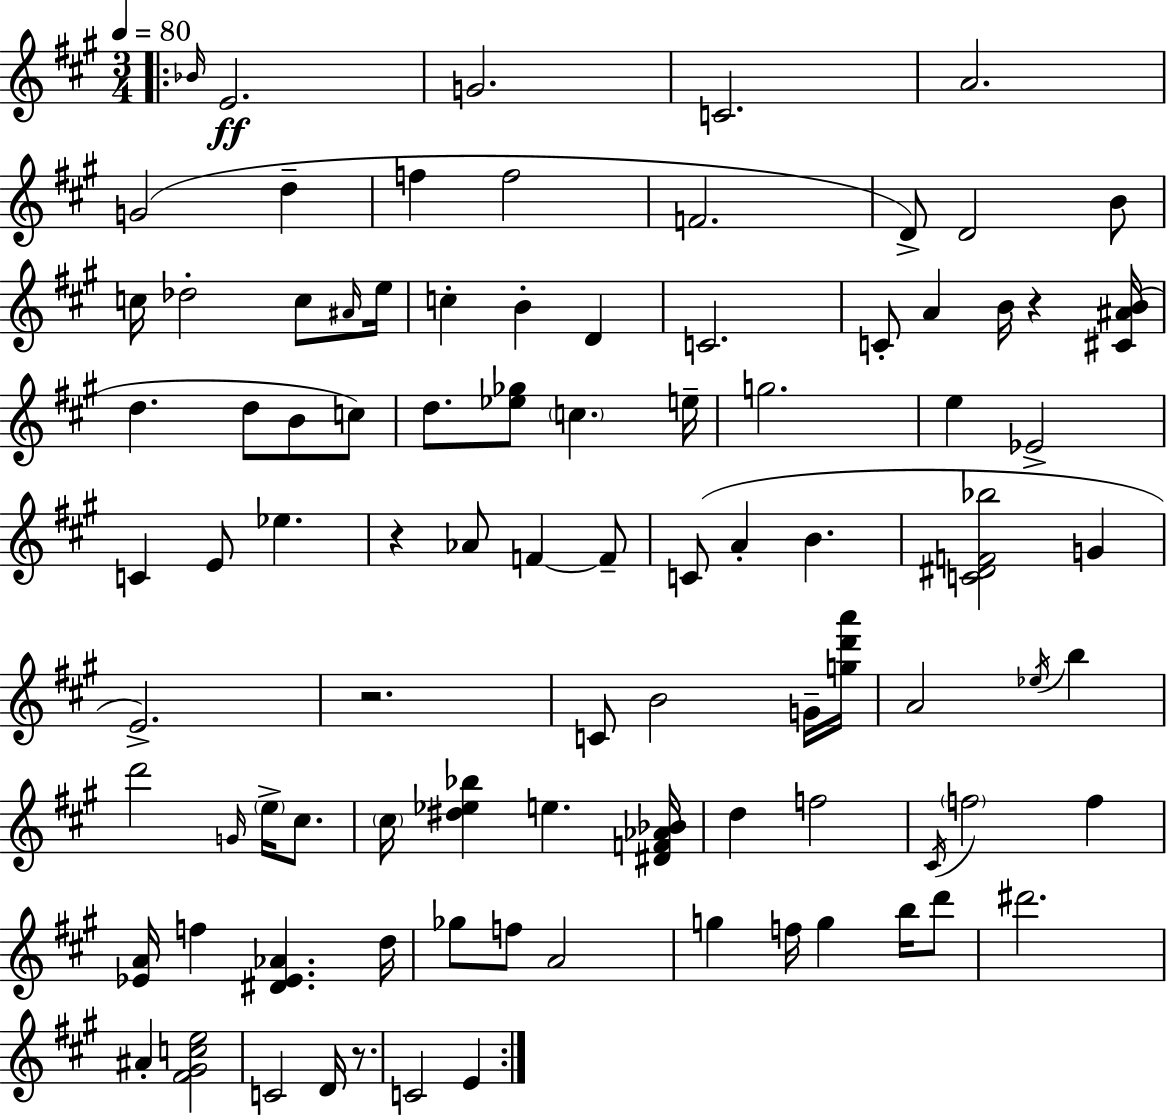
{Bb4/s} E4/h. G4/h. C4/h. A4/h. G4/h D5/q F5/q F5/h F4/h. D4/e D4/h B4/e C5/s Db5/h C5/e {A#4/s} E5/s C5/q B4/q D4/q C4/h. C4/e A4/q B4/s R/q [C#4,A#4,B4]/s D5/q. D5/e B4/e C5/e D5/e. [Eb5,Gb5]/e C5/q. E5/s G5/h. E5/q Eb4/h C4/q E4/e Eb5/q. R/q Ab4/e F4/q F4/e C4/e A4/q B4/q. [C4,D#4,F4,Bb5]/h G4/q E4/h. R/h. C4/e B4/h G4/s [G5,D6,A6]/s A4/h {Eb5/s} B5/q D6/h {G4/s} E5/s C#5/e. C#5/s [D#5,Eb5,Bb5]/q E5/q. [D#4,F4,Ab4,Bb4]/s D5/q F5/h {C#4/s} F5/h F5/q [Eb4,A4]/s F5/q [D#4,Eb4,Ab4]/q. D5/s Gb5/e F5/e A4/h G5/q F5/s G5/q B5/s D6/e D#6/h. A#4/q [F#4,G#4,C5,E5]/h C4/h D4/s R/e. C4/h E4/q